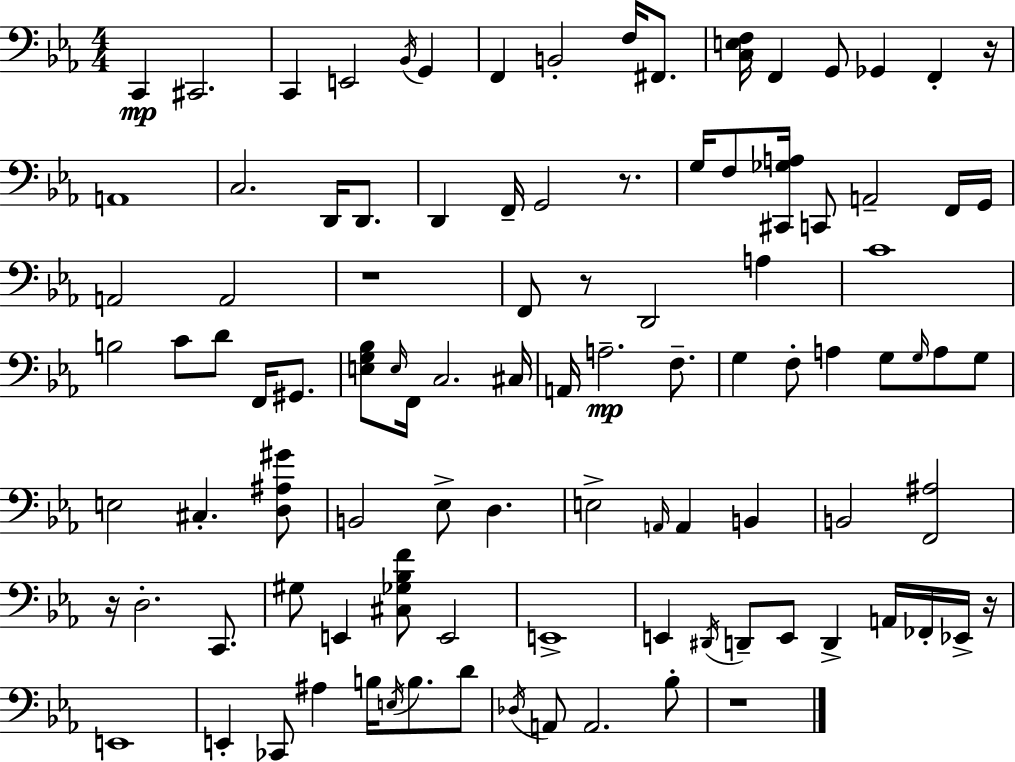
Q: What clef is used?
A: bass